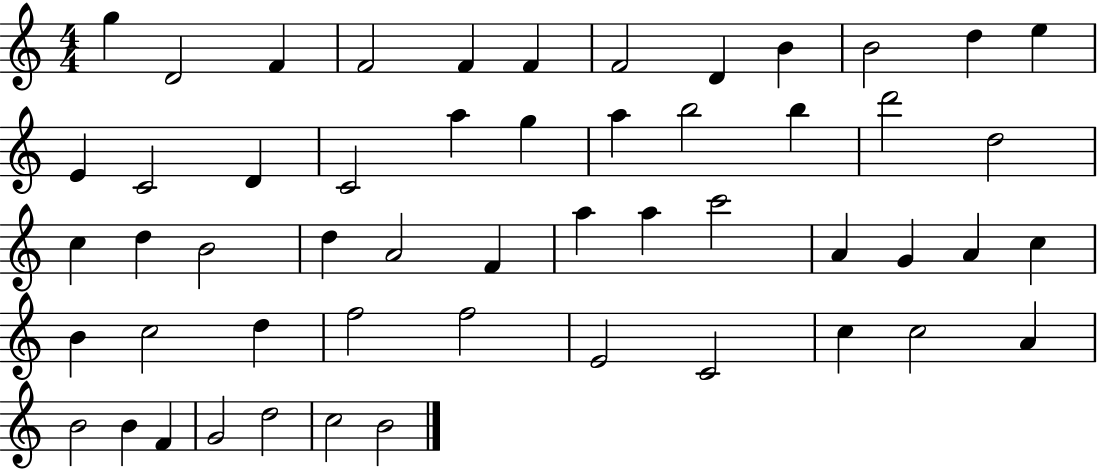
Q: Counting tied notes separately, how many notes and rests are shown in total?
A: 53